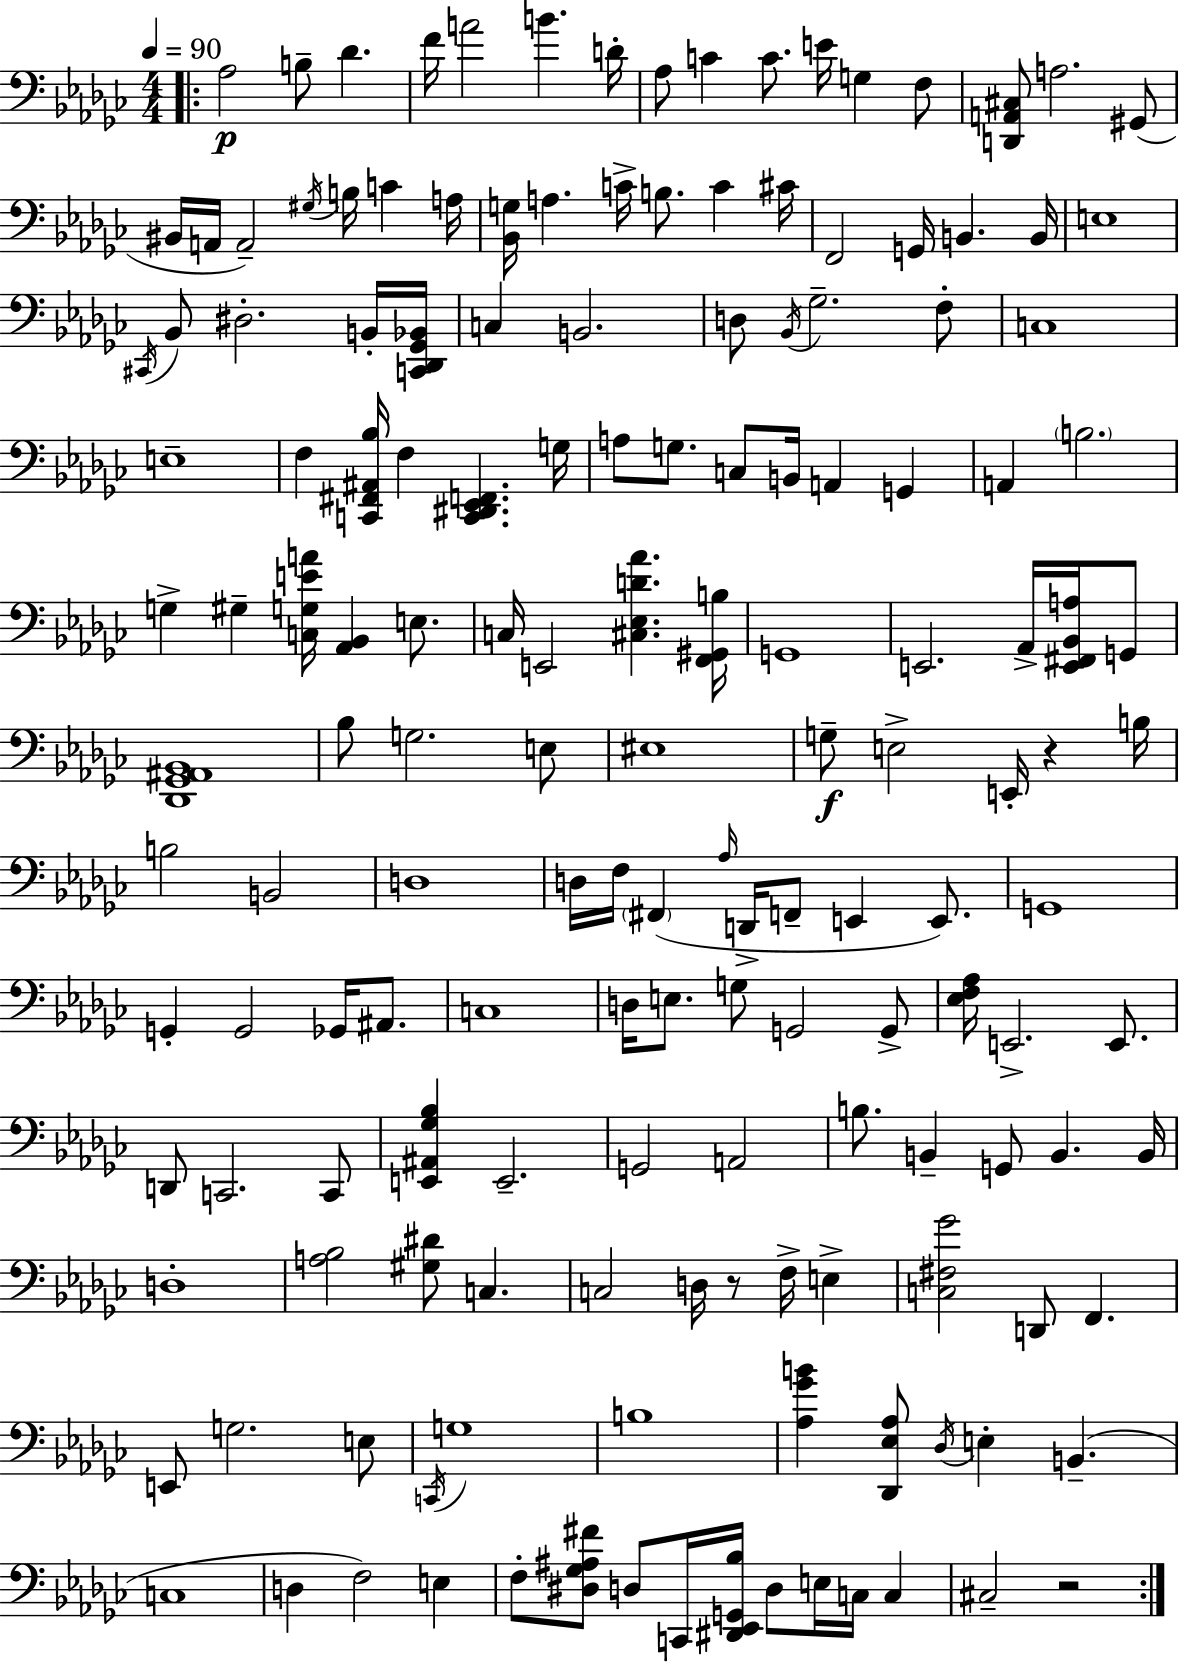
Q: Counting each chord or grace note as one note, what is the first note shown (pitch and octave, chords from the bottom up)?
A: Ab3